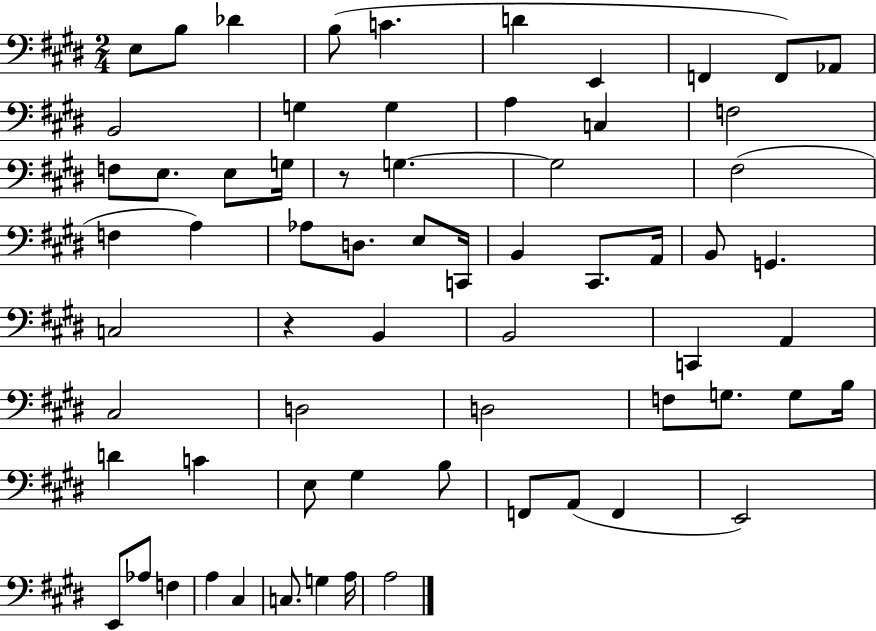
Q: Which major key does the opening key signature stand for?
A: E major